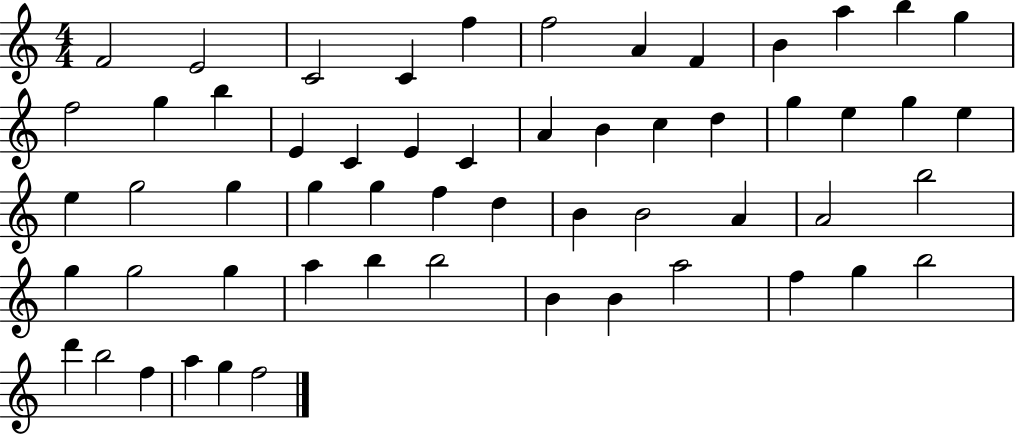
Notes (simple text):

F4/h E4/h C4/h C4/q F5/q F5/h A4/q F4/q B4/q A5/q B5/q G5/q F5/h G5/q B5/q E4/q C4/q E4/q C4/q A4/q B4/q C5/q D5/q G5/q E5/q G5/q E5/q E5/q G5/h G5/q G5/q G5/q F5/q D5/q B4/q B4/h A4/q A4/h B5/h G5/q G5/h G5/q A5/q B5/q B5/h B4/q B4/q A5/h F5/q G5/q B5/h D6/q B5/h F5/q A5/q G5/q F5/h